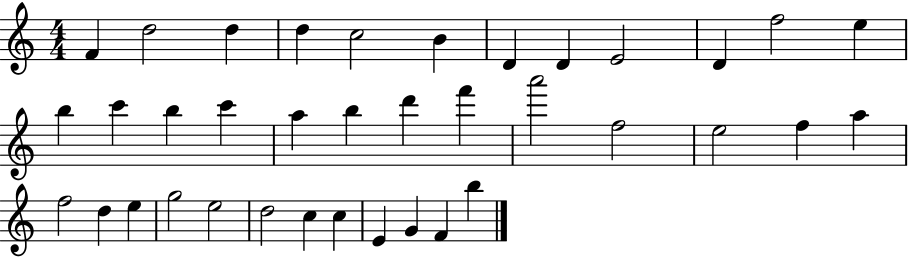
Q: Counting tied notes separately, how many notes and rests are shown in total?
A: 37